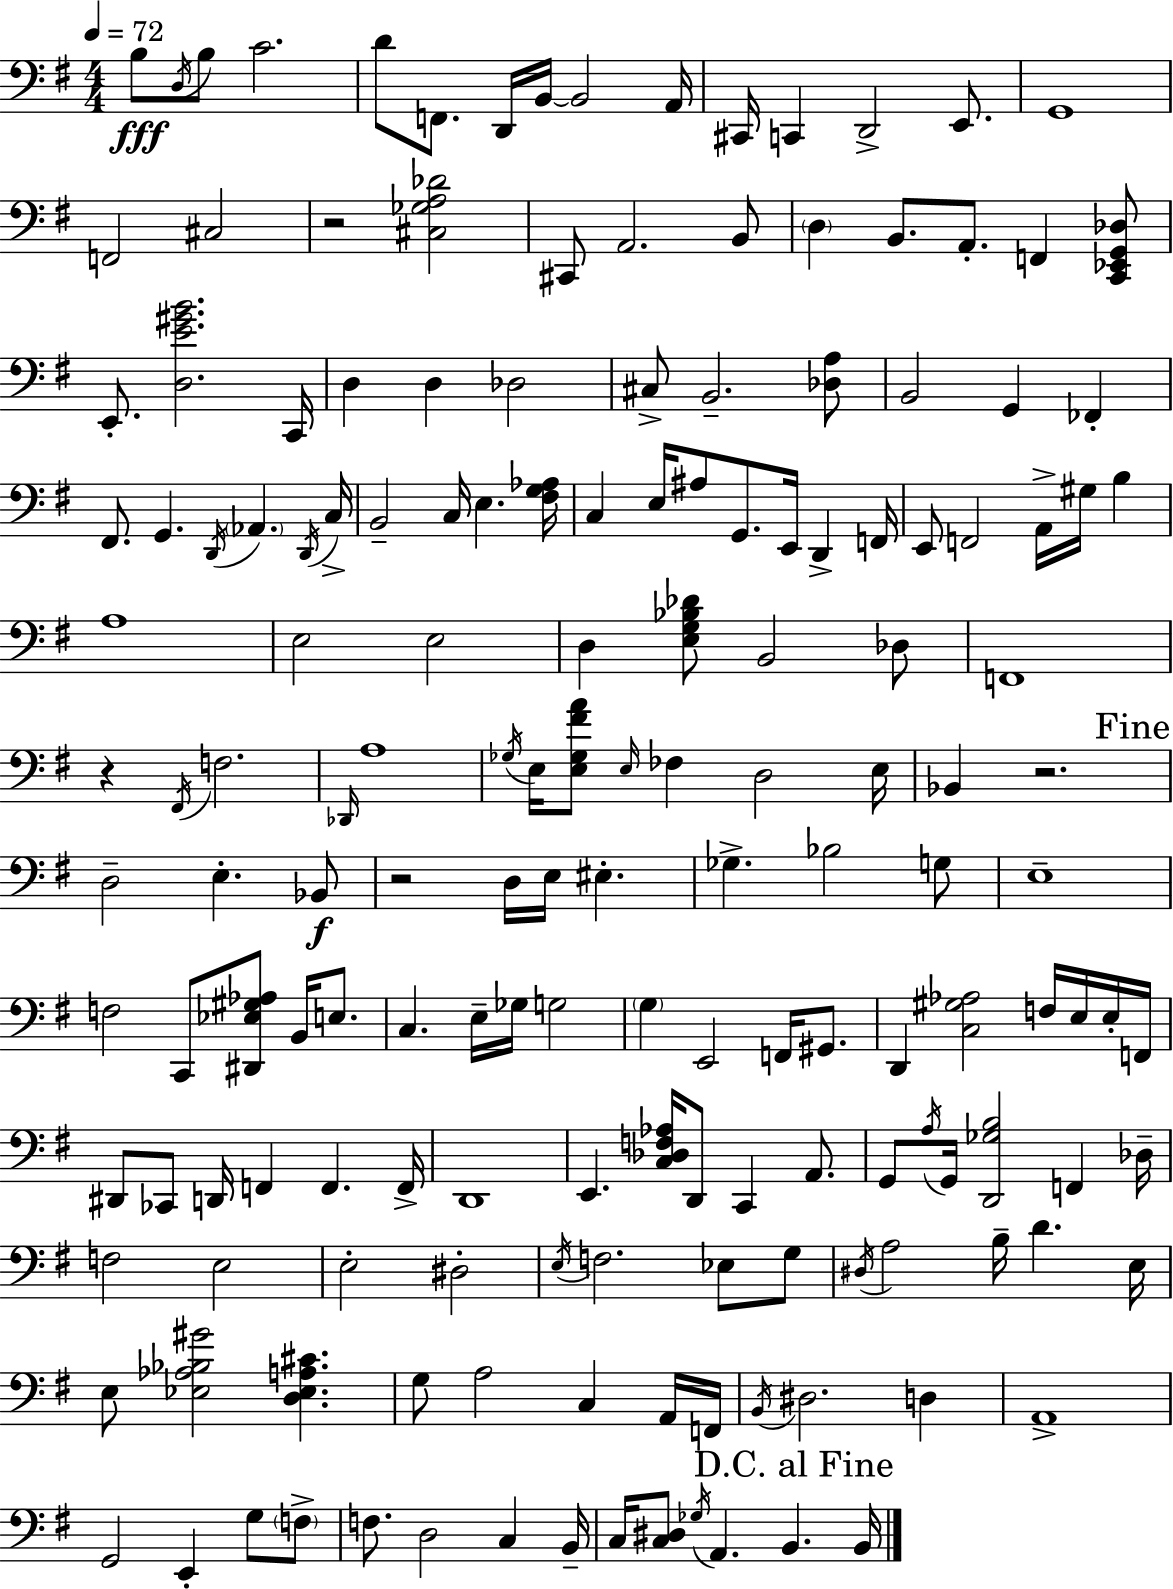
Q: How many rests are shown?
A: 4